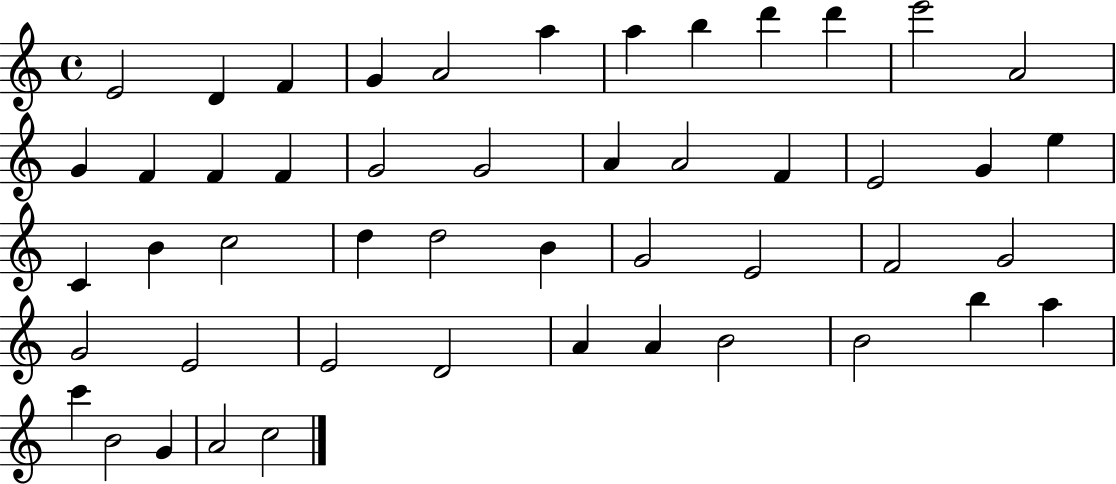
X:1
T:
M:C
L:1/8
K:C
E4 D2 F2 | G2 A4 a2 | a2 b2 d'2 d'2 | e'4 A4 |
G2 F2 F2 F2 | G4 G4 | A2 A4 F2 | E4 G2 e2 |
C2 B2 c4 | d2 d4 B2 | G4 E4 | F4 G4 |
G4 E4 | E4 D4 | A2 A2 B4 | B4 b2 a2 |
c'2 B4 G2 | A4 c4 |]